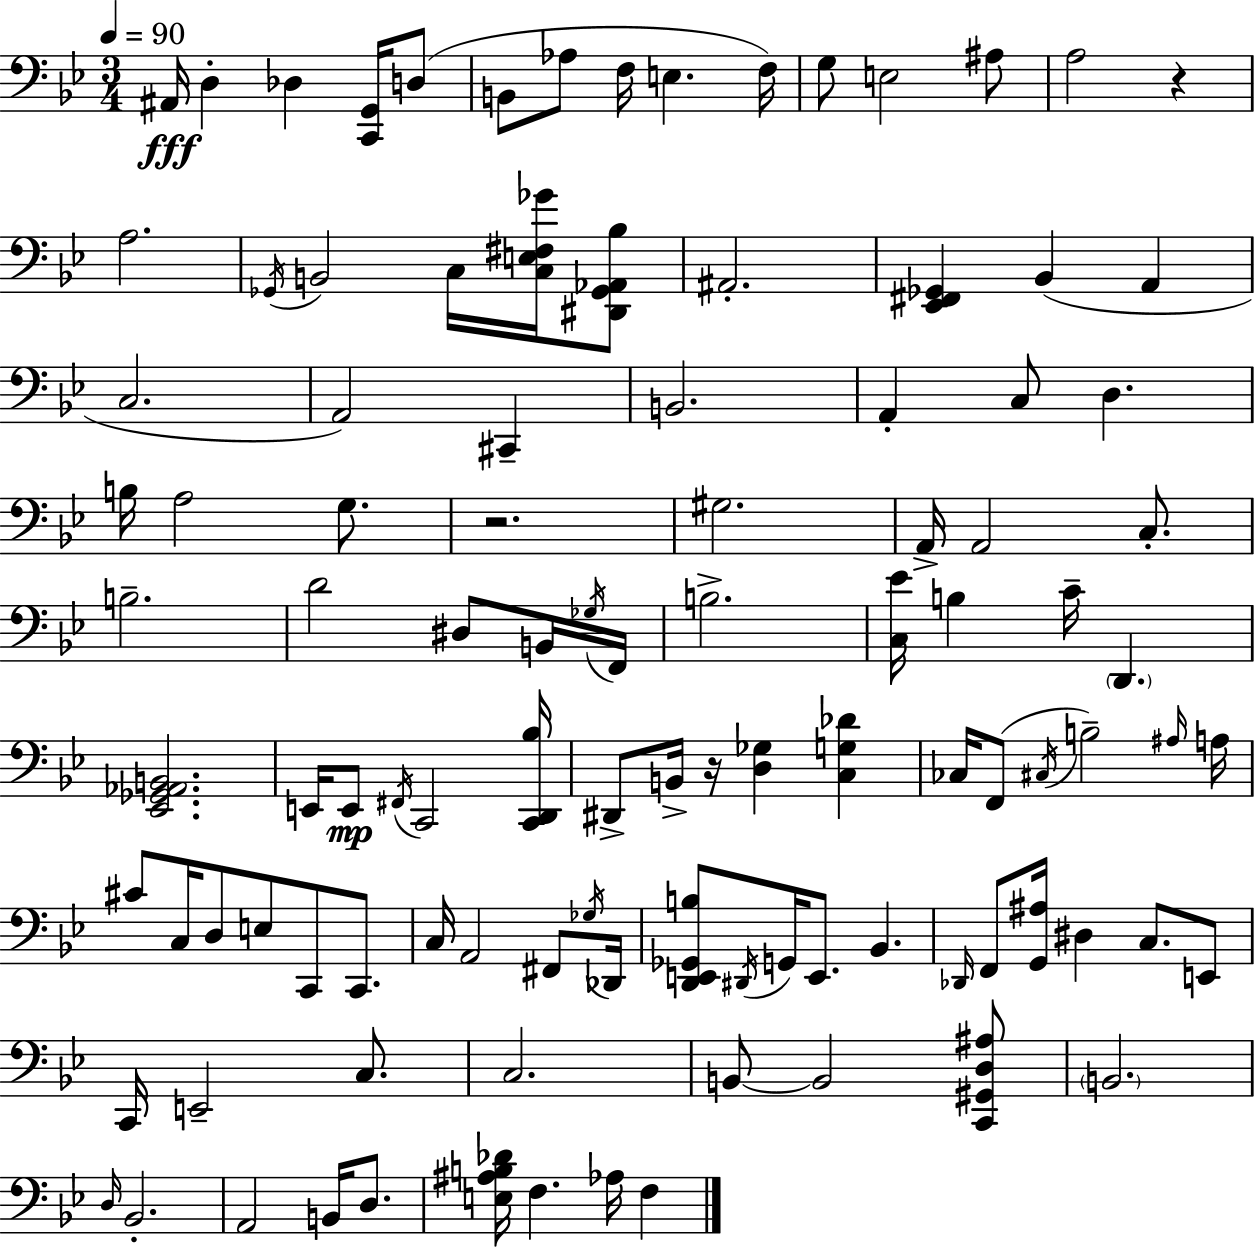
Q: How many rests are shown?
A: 3